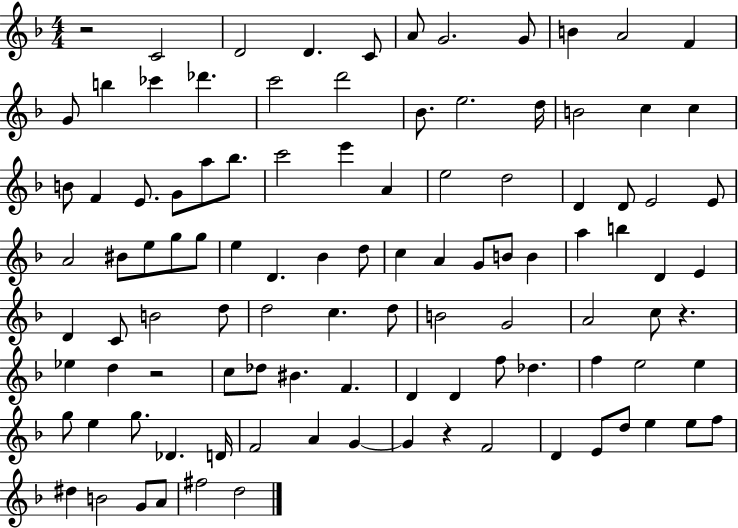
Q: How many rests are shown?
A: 4